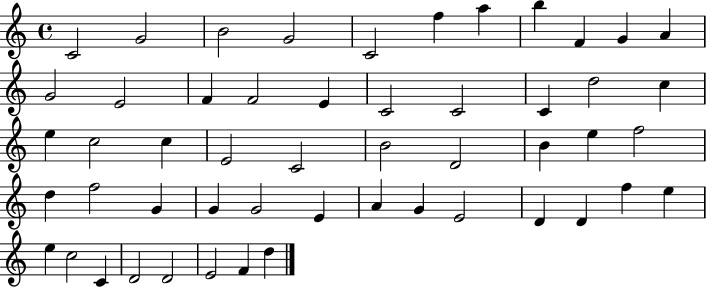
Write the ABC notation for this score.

X:1
T:
M:C
L:1/8
K:C
C4 G4 | B4 G4 | C4 f2 a2 | b2 F2 G2 A2 |
G4 E4 | F2 F4 E2 | C4 C4 | C2 d4 c2 |
e2 c4 c2 | E4 C4 | B4 D4 | B2 e2 f4 |
d2 f4 G2 | G2 G4 E2 | A2 G2 E4 | D2 D2 f2 e2 |
e2 c4 C2 | D4 D4 | E4 F2 d2 |]